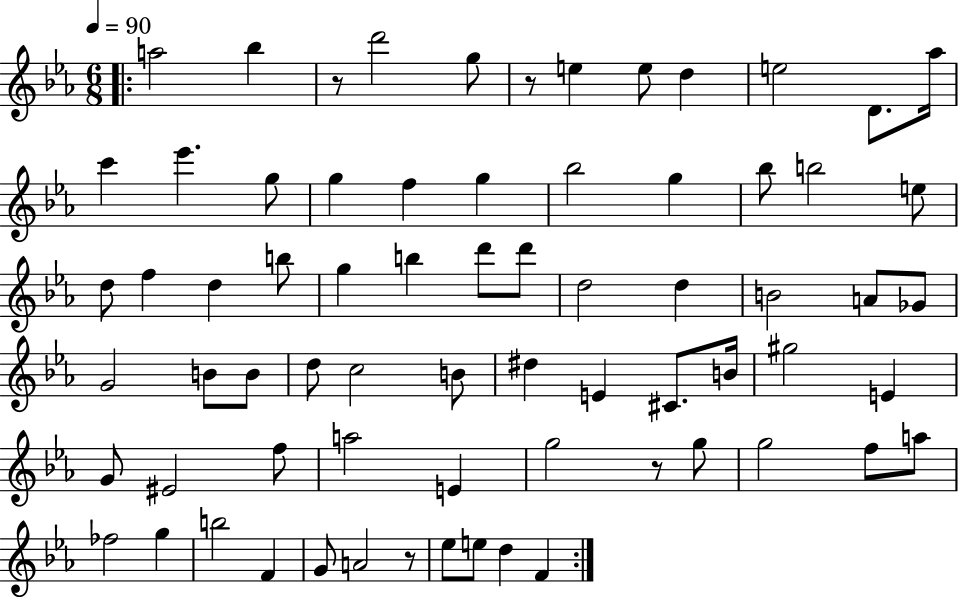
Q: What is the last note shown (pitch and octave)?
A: F4